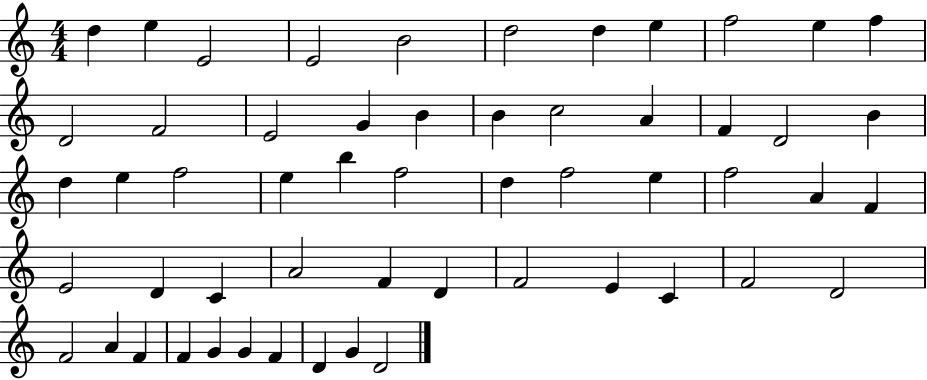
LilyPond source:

{
  \clef treble
  \numericTimeSignature
  \time 4/4
  \key c \major
  d''4 e''4 e'2 | e'2 b'2 | d''2 d''4 e''4 | f''2 e''4 f''4 | \break d'2 f'2 | e'2 g'4 b'4 | b'4 c''2 a'4 | f'4 d'2 b'4 | \break d''4 e''4 f''2 | e''4 b''4 f''2 | d''4 f''2 e''4 | f''2 a'4 f'4 | \break e'2 d'4 c'4 | a'2 f'4 d'4 | f'2 e'4 c'4 | f'2 d'2 | \break f'2 a'4 f'4 | f'4 g'4 g'4 f'4 | d'4 g'4 d'2 | \bar "|."
}